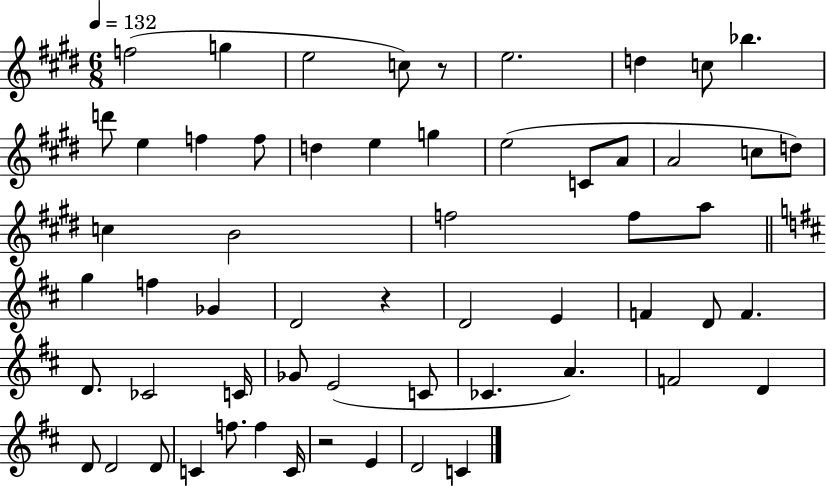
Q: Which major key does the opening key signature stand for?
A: E major